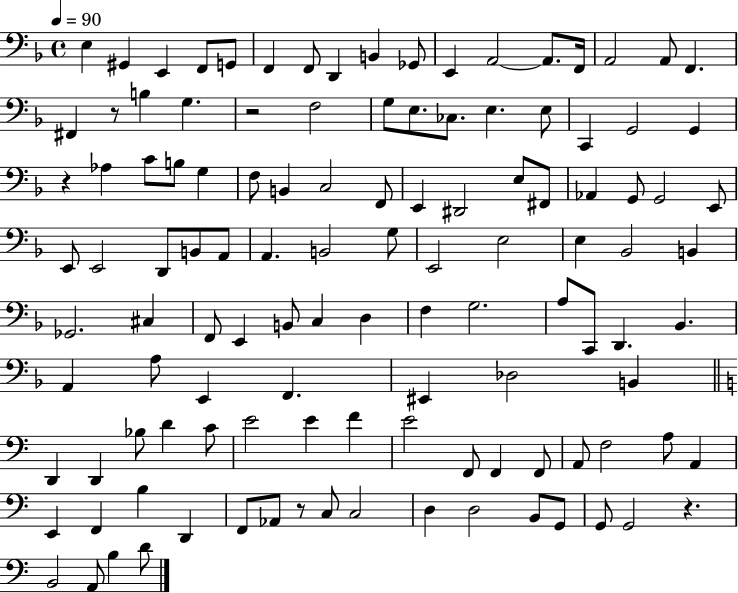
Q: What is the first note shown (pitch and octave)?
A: E3